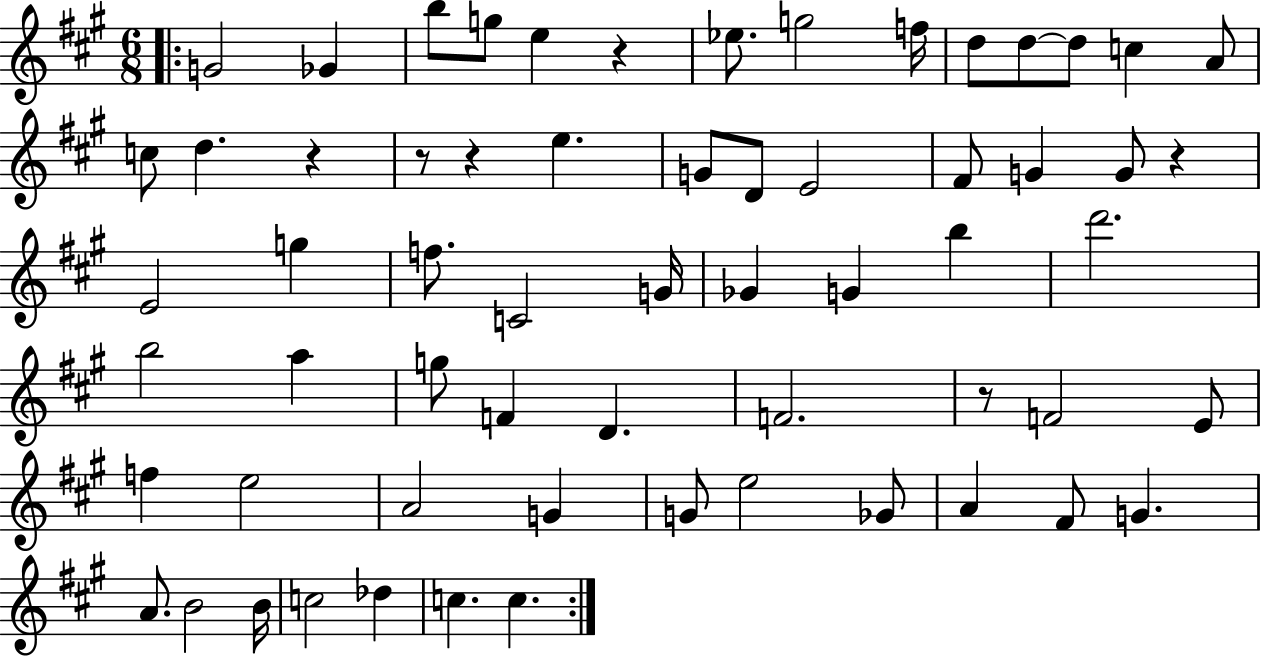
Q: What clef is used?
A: treble